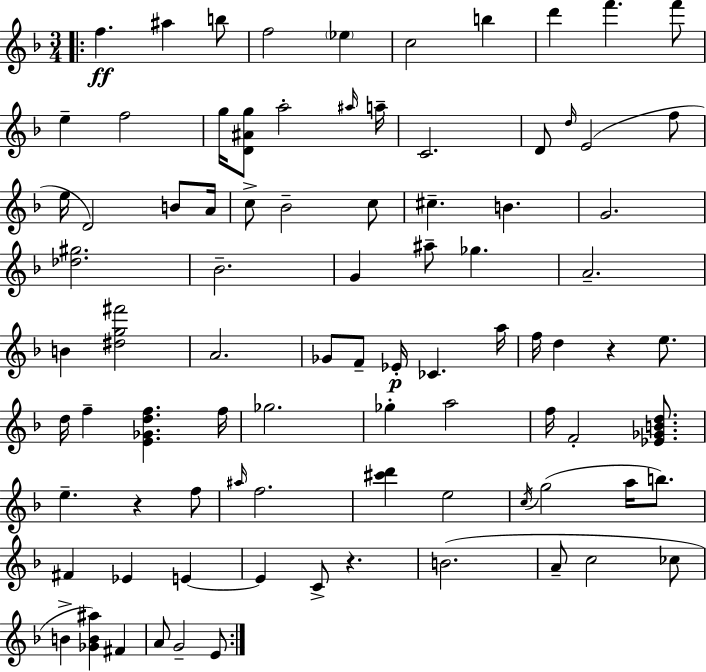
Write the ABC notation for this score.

X:1
T:
M:3/4
L:1/8
K:F
|: !ff!f3 ^a2 =b | f4 _e2 | c4 =b2 | d'2 f'3 f' |
!tenuto!e2 f4 | g/2 [D^Ag] .=a4 {^a/2} !tenuto!=a/2 | C6 | D {d/2} (E4 f |
e/2 D4) =B A/2 | !accent!c !tenuto!B4 c | !tenuto!^c3 =B3 | G6 |
[_d^g]6 | !tenuto!B6 | G2 !tenuto!^a _g3 | !tenuto!A6 |
=B2 [^dg^f']4 | A6 | _G !tenuto!F !p!._E/2 _C3 a/2 | f/2 d2 z2 e3/2 |
d/2 !tenuto!f2 [E_Gdf]3 f/2 | _g6 | ._g2 a4 | f/2 .F4 [_E_G=Bd]3/2 |
!tenuto!e3 z2 f | {^a/2} f6 | [^c'd']2 e4 | {/c/2} (g4 a/2 =b3/2) |
^F2 _E2 =E2- | E2 !accent!C z3 | (=B6 | !tenuto!A c4 _c |
!accent!=B2 [_G=B^a]2) ^F2 | A !tenuto!G4 E :|